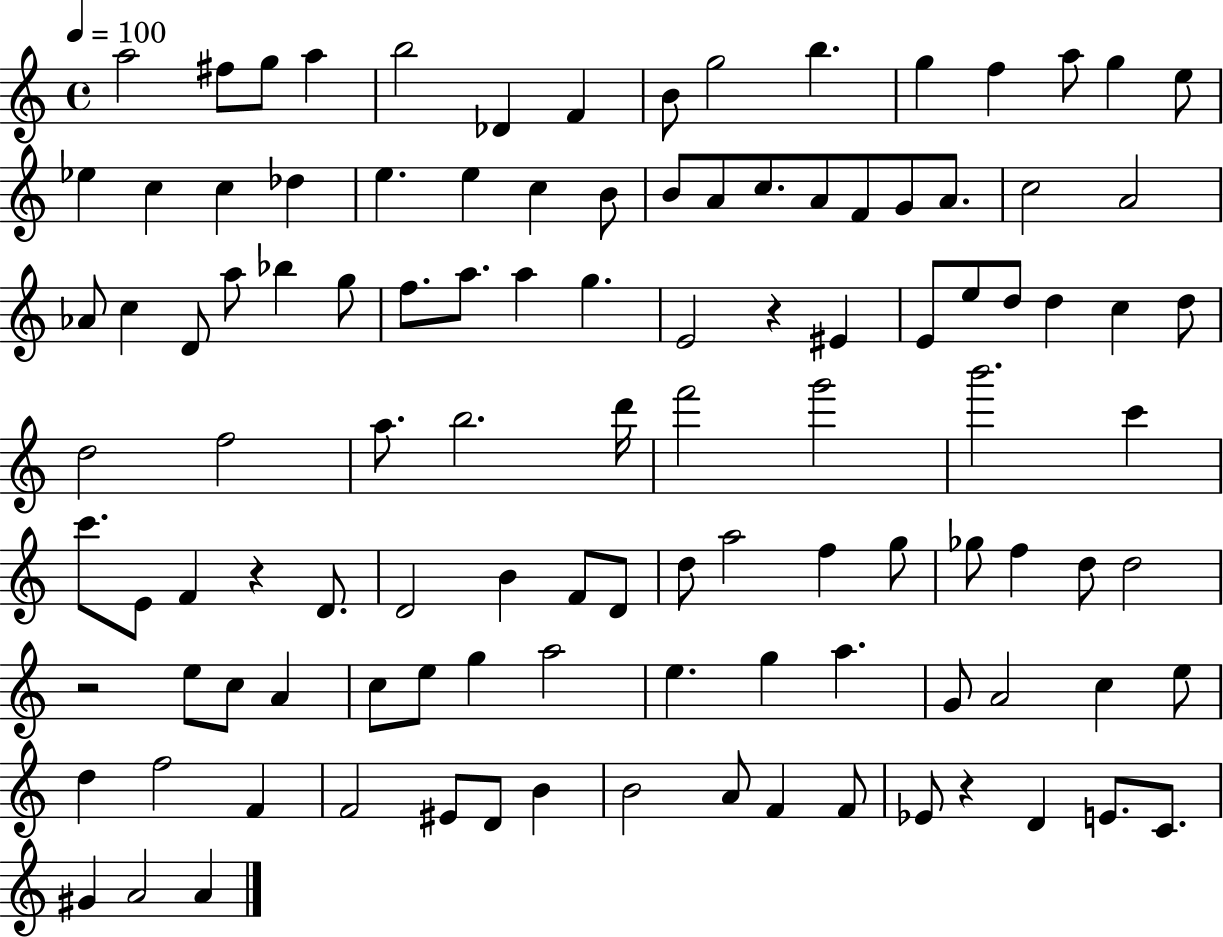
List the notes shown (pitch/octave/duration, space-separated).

A5/h F#5/e G5/e A5/q B5/h Db4/q F4/q B4/e G5/h B5/q. G5/q F5/q A5/e G5/q E5/e Eb5/q C5/q C5/q Db5/q E5/q. E5/q C5/q B4/e B4/e A4/e C5/e. A4/e F4/e G4/e A4/e. C5/h A4/h Ab4/e C5/q D4/e A5/e Bb5/q G5/e F5/e. A5/e. A5/q G5/q. E4/h R/q E#4/q E4/e E5/e D5/e D5/q C5/q D5/e D5/h F5/h A5/e. B5/h. D6/s F6/h G6/h B6/h. C6/q C6/e. E4/e F4/q R/q D4/e. D4/h B4/q F4/e D4/e D5/e A5/h F5/q G5/e Gb5/e F5/q D5/e D5/h R/h E5/e C5/e A4/q C5/e E5/e G5/q A5/h E5/q. G5/q A5/q. G4/e A4/h C5/q E5/e D5/q F5/h F4/q F4/h E#4/e D4/e B4/q B4/h A4/e F4/q F4/e Eb4/e R/q D4/q E4/e. C4/e. G#4/q A4/h A4/q